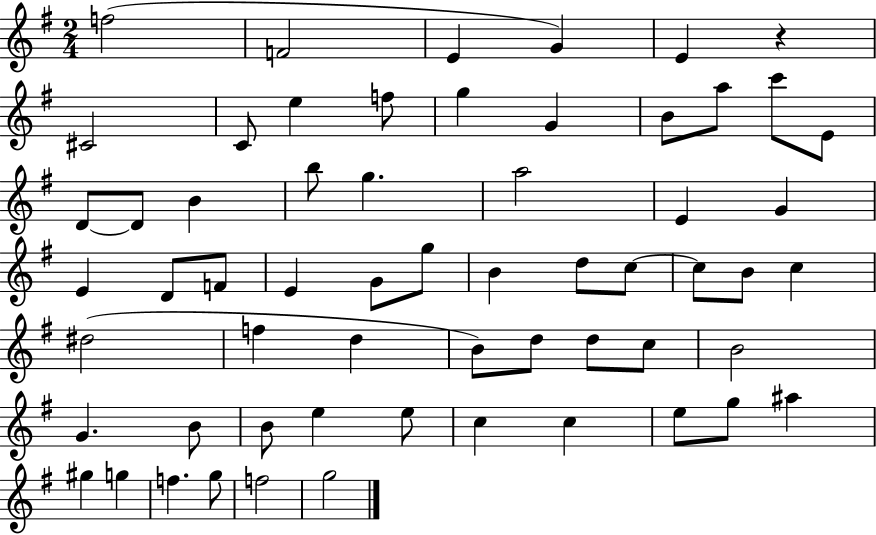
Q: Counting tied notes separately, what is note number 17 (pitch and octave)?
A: D4